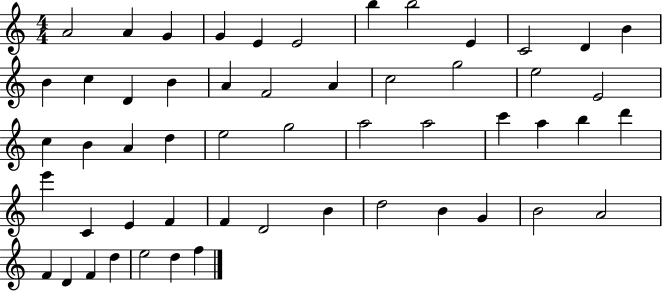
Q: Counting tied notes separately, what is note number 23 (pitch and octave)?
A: E4